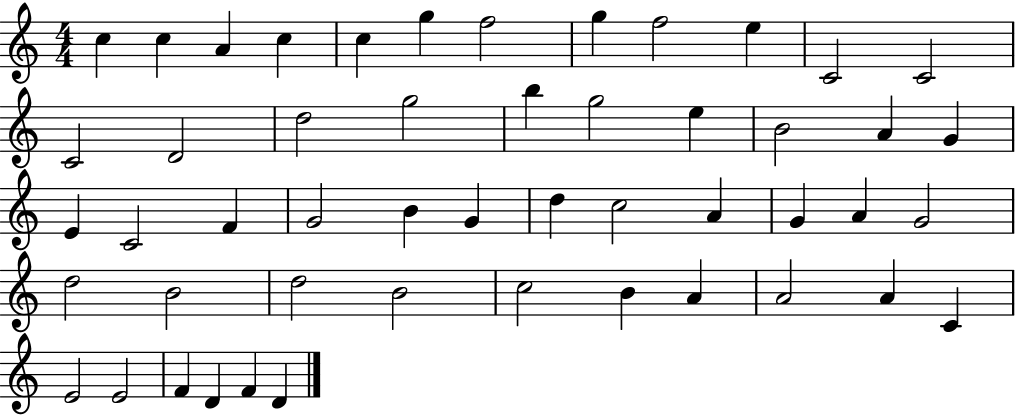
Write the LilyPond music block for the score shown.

{
  \clef treble
  \numericTimeSignature
  \time 4/4
  \key c \major
  c''4 c''4 a'4 c''4 | c''4 g''4 f''2 | g''4 f''2 e''4 | c'2 c'2 | \break c'2 d'2 | d''2 g''2 | b''4 g''2 e''4 | b'2 a'4 g'4 | \break e'4 c'2 f'4 | g'2 b'4 g'4 | d''4 c''2 a'4 | g'4 a'4 g'2 | \break d''2 b'2 | d''2 b'2 | c''2 b'4 a'4 | a'2 a'4 c'4 | \break e'2 e'2 | f'4 d'4 f'4 d'4 | \bar "|."
}